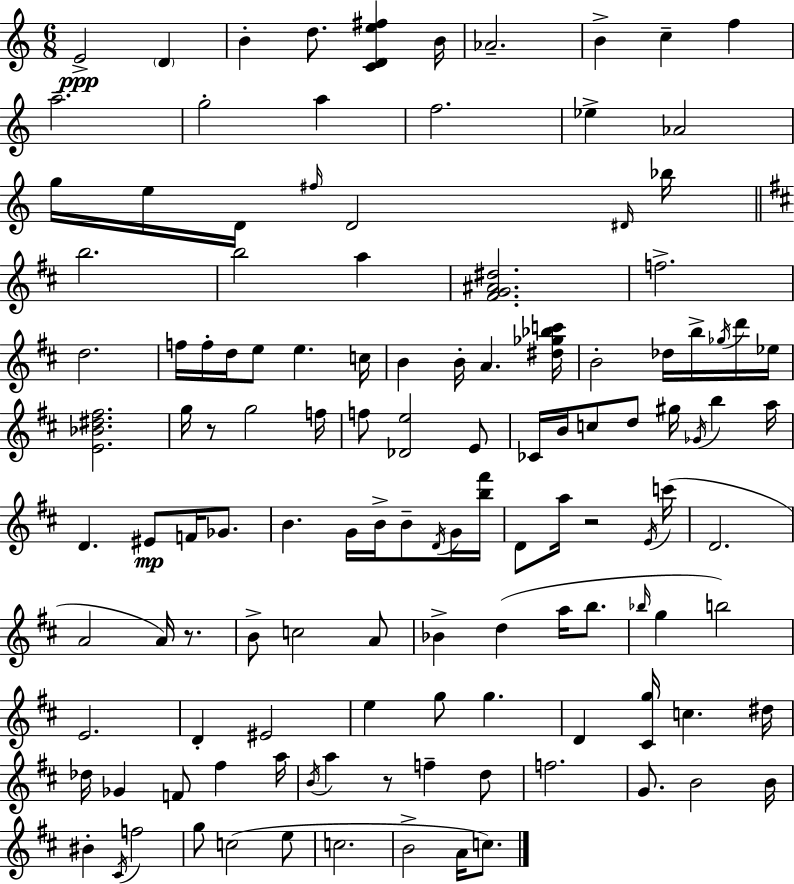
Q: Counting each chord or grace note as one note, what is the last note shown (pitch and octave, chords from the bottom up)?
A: C5